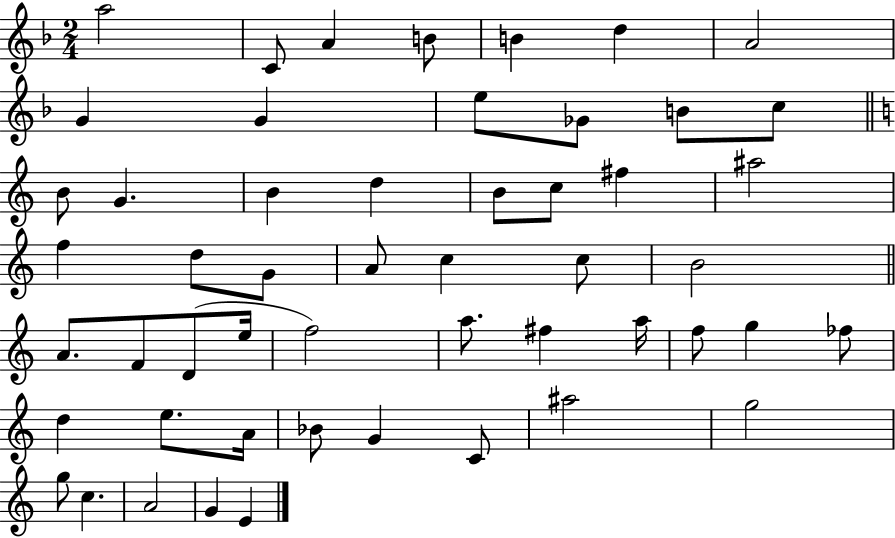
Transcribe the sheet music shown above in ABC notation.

X:1
T:
M:2/4
L:1/8
K:F
a4 | C A2 =B | =B2 d2 | A4 |
G2 G2 | e _G =B c ||
K:C
B G3 | B2 d2 | B c ^f2 | ^a4 |
f2 d G | A c2 c | B4 ||
K:C
A3/2 F (D e/2 | f4) | a3/2 ^f2 a/2 | f g2 _f |
d2 e3/2 A/2 | _B G2 C | ^a4 | g4 |
g c3 | A4 | G2 E2 |]